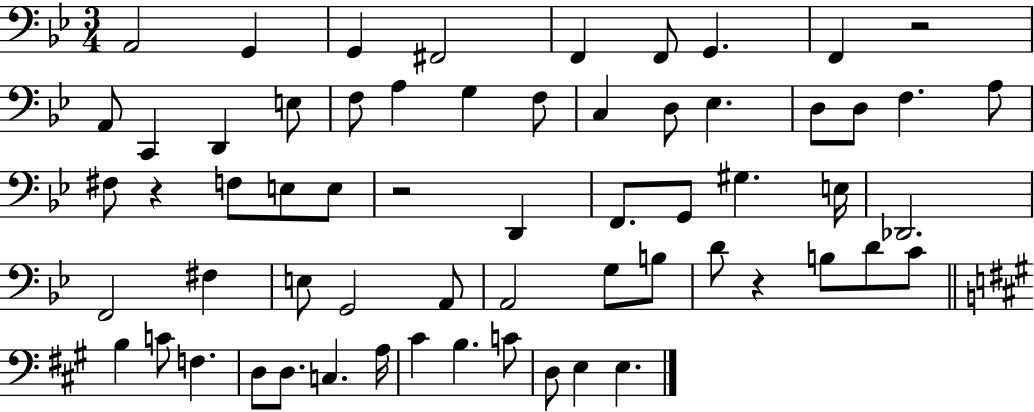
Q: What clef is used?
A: bass